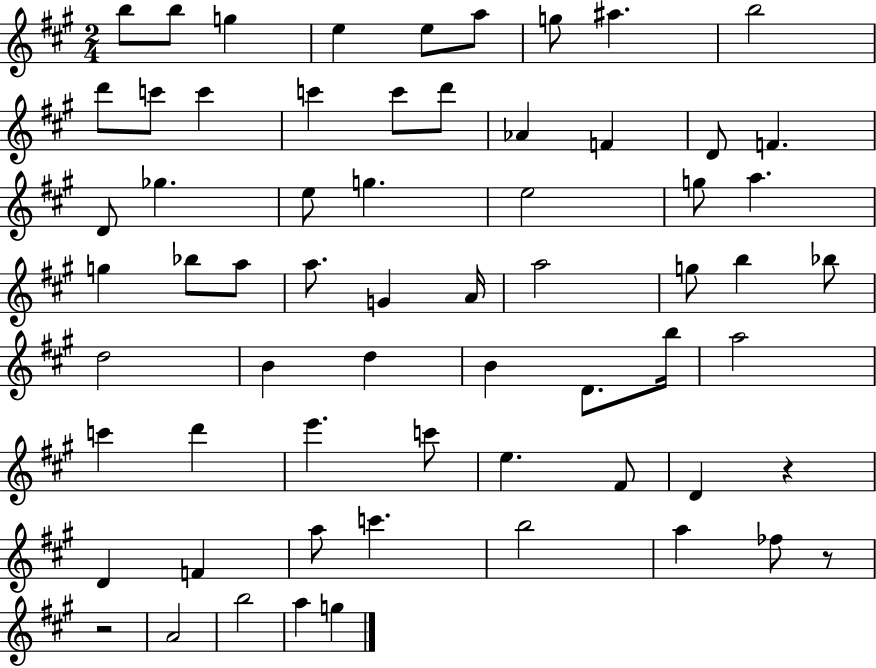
X:1
T:
M:2/4
L:1/8
K:A
b b =g2 | e2 e a | =g ^a3 | b4 |
d' =c' =c'2 | =c'2 =c' d' | _A2 =F2 | D =F3 |
D _g3 | e =g3 | e4 | =g a3 |
=g2 _b a | a3/2 =G2 A/2 | a4 | =g b2 _b |
d4 | B2 d2 | B2 D3/2 b/2 | a4 |
=c'2 d'2 | e'3 =c' | e3 F | D2 z2 |
D2 =F2 | a =c'3 | b4 | a2 _f z |
z4 | A4 | b4 | a2 =g2 |]